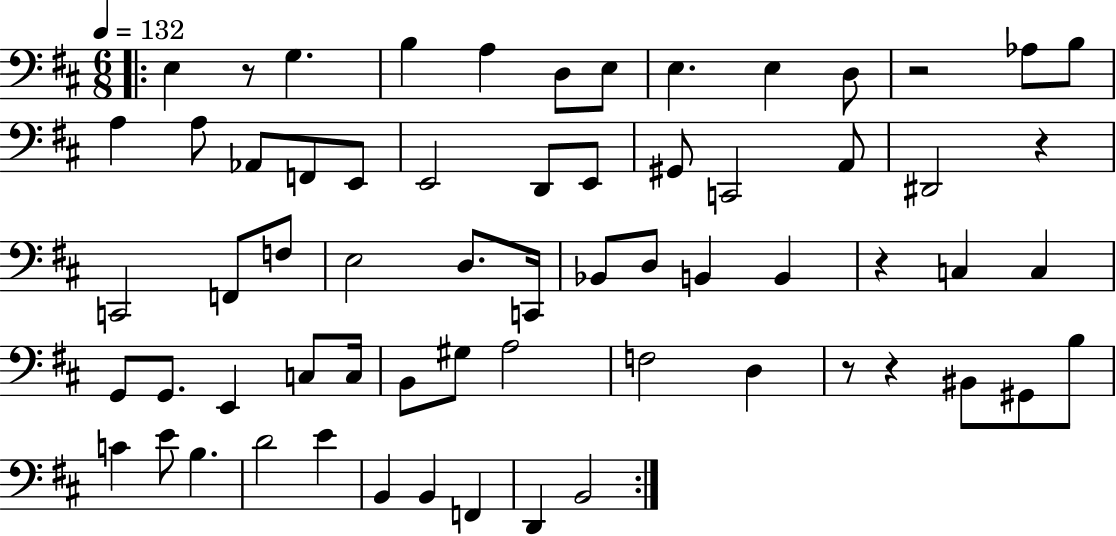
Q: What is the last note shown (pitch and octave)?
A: B2